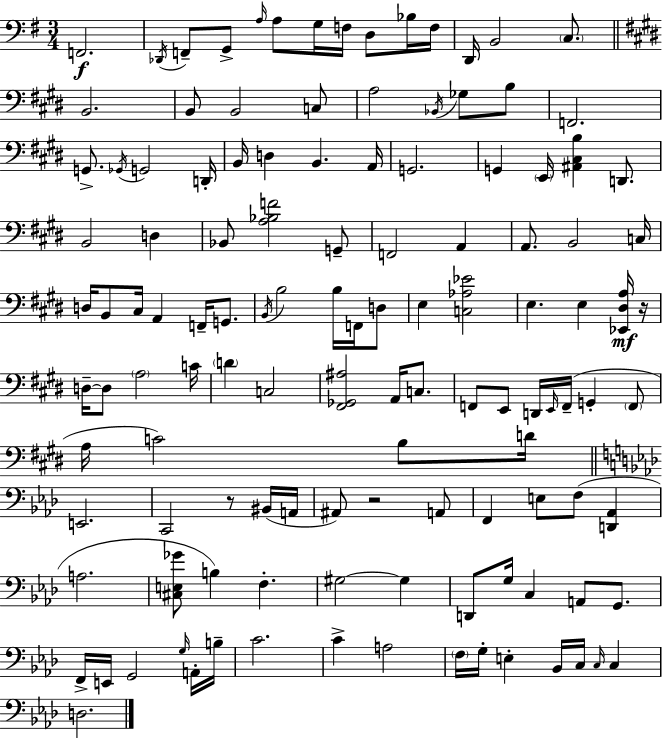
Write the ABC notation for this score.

X:1
T:
M:3/4
L:1/8
K:Em clef=bass
!f!=F,,6 | {/_D,,/2} !tenuto!=F,, !accent!G,, {A,/2} A, G,/2 =F,/2 =D, _B,/2 =F,/2 | D,,/2 B,,4 C,3/2 ||
K:E clef=bass
B,,6 | B,, B,,4 =C, | A,4 {/_B,,/2} _G, =B, | =F,,6 |
!accent!=G,,3/2 {/_G,,/2} =G,,4 .=D,,/2 | B,,/2 =D,2 B,,3 A,,/2 | =G,,6 | =G,,2 E,,/2 [^A,,C,B,]2 =D,,3/2 |
B,,4 =D,2 | _B,, [A,_B,=F]4 !tenuto!=G,, | =F,,4 A,,2 | A,,3/2 B,,4 =C,/2 |
=D,/2 B,, C,/2 A,,2 !tenuto!=F,,/2 =G,,3/2 | {/B,,/2} B,4 B,/2 =F,,/2 =D, | E,2 [=C,_A,_E]4 | E,3 E,2 !mf![_E,,D,A,]/2 z/2 |
!tenuto!=D,/2- =D, A,4 =C/2 | =D2 =C,4 | [F,,_G,,^A,]4 =A,,/2 =C,3/2 | =F,, E,, =D,,/2 {E,,/2} (!tenuto!=F,,/2 .=G,,2 =F,, |
A,/2 =C4) B, =D/2 ||
K:Ab clef=bass
=E,,6 | C,,4 z (^B,,/2 =A,,/2 | ^A,,) z4 =A,, | F,,2 =E, (F, [=D,,A,,]2 |
=A,6 | [^C,=E,_G] =B,2) .F,3 | ^G,4- ^G,2 | =D,, G,/2 C,2 =A,, G,,3/2 |
!accent!F,,/2 =E,,/2 G,,4 {G,/2} .=A,,/2 !tenuto!=B,/2 | C6 | !accent!C2 =A,4 | F,/2 .G,/2 .=E,2 B,,/2 C,/2 {C,/2} C,2 |
=D,6 |]